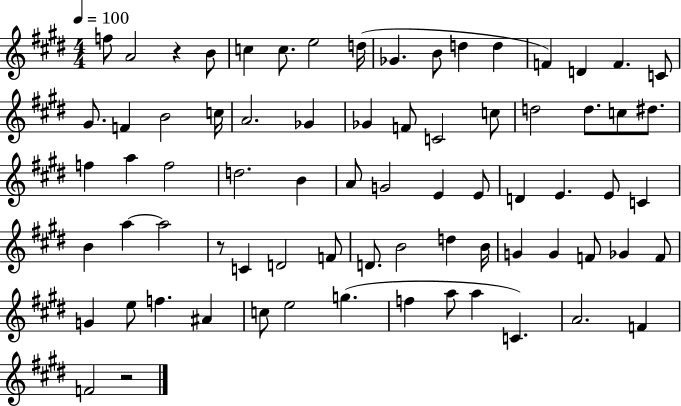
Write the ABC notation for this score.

X:1
T:
M:4/4
L:1/8
Q:1/4=100
K:E
=f A4 z2 B | =c2 =c3/2 e4 (=d/2 | _G3 B =d2 =d2 | =F2) =D2 =F3 =C |
G3/2 =F2 B4 =c/2 | A6 _G2 | _G2 =F =C4 =c | =d4 =d3/2 =c ^d3/2 |
=f2 a2 =f4 | =d6 B2 | A =G4 E2 E | =D2 E3 E =C2 |
B2 a2- a4 | z =C2 =D4 =F | =D3/2 B4 =d2 B/2 | =G2 =G2 =F _G2 =F |
=G2 e =f3 ^A2 | =c e4 (=g3 | =f2 a a2 =C3) | A6 =F2 |
=F4 z4 |]